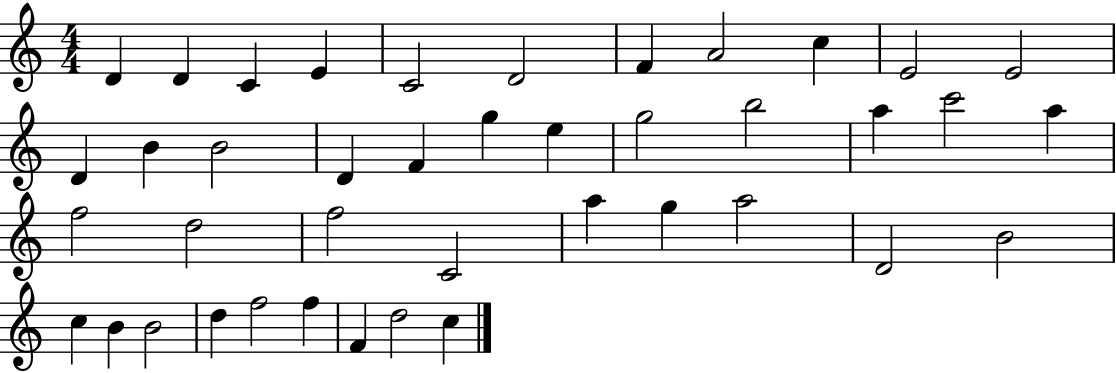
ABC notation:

X:1
T:
M:4/4
L:1/8
K:C
D2 D2 C2 E2 | C4 D4 | F2 A4 c2 | E4 E4 |
D2 B2 B4 | D2 F2 g2 e2 | g4 b4 | a2 c'4 a2 |
f4 d4 | f4 C4 | a2 g2 a4 | D4 B4 |
c2 B2 B4 | d2 f4 f2 | F2 d4 c2 |]